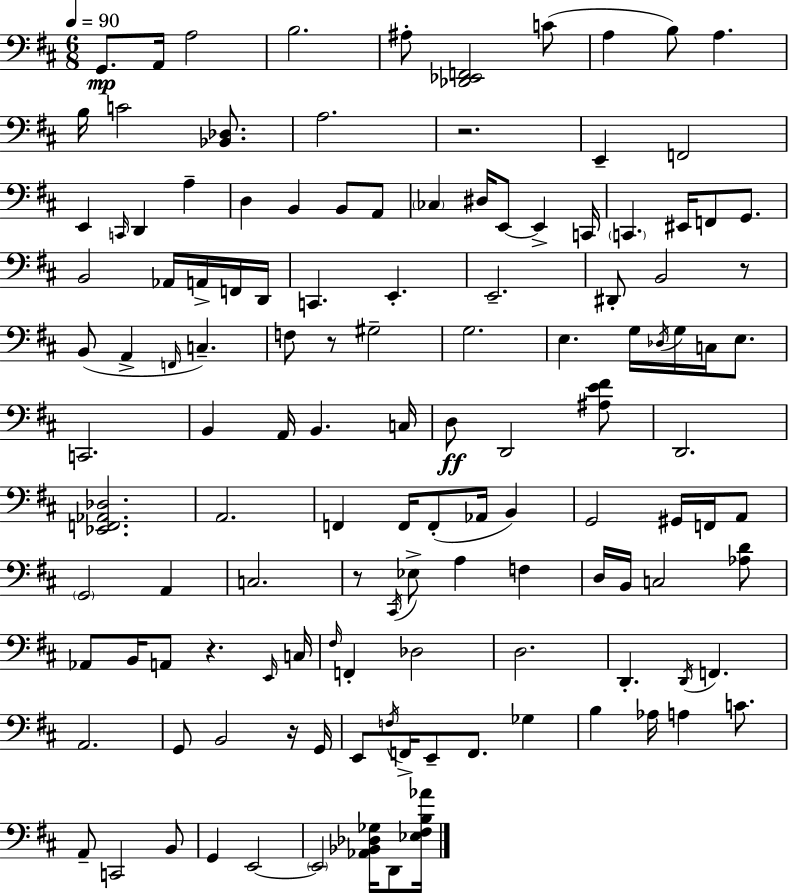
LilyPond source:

{
  \clef bass
  \numericTimeSignature
  \time 6/8
  \key d \major
  \tempo 4 = 90
  g,8.\mp a,16 a2 | b2. | ais8-. <des, ees, f,>2 c'8( | a4 b8) a4. | \break b16 c'2 <bes, des>8. | a2. | r2. | e,4-- f,2 | \break e,4 \grace { c,16 } d,4 a4-- | d4 b,4 b,8 a,8 | \parenthesize ces4 dis16 e,8~ e,4-> c,16 | \parenthesize c,4. eis,16 f,8 g,8. | \break b,2 aes,16 a,16-> f,16 d,16 | c,4. e,4.-. | e,2.-- | dis,8-. b,2 r8 | \break b,8( a,4-> \grace { f,16 } c4.--) | f8 r8 gis2-- | g2. | e4. g16 \acciaccatura { des16 } g16 c16 e8. | \break c,2. | b,4 a,16 b,4. c16 | d8\ff d,2 <ais e' fis'>8 | d,2. | \break <ees, f, aes, des>2. | a,2. | f,4 f,16 f,8-.( aes,16 b,4) | g,2 gis,16 f,16 a,8 | \break \parenthesize g,2 a,4 | c2. | r8 \acciaccatura { cis,16 } ees8-> a4 f4 | d16 b,16 c2 <aes d'>8 | \break aes,8 b,16 a,8 r4. \grace { e,16 } c16 | \grace { fis16 } f,4-. des2 | d2. | d,4.-. \acciaccatura { d,16 } f,4. | \break a,2. | g,8 b,2 r16 g,16 | e,8 \acciaccatura { f16 } f,16-> e,8-- f,8. ges4 | b4 aes16 a4 c'8. | \break a,8-- c,2 b,8 | g,4 e,2~ | \parenthesize e,2 <aes, bes, des ges>16 d,8 <ees fis b aes'>16 | \bar "|."
}